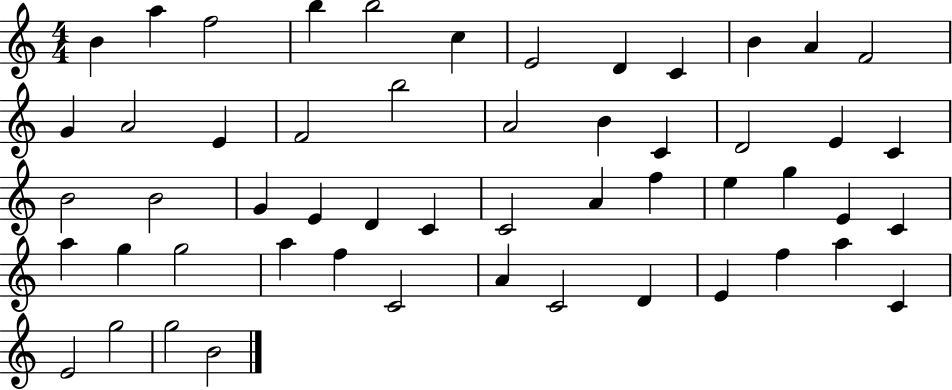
B4/q A5/q F5/h B5/q B5/h C5/q E4/h D4/q C4/q B4/q A4/q F4/h G4/q A4/h E4/q F4/h B5/h A4/h B4/q C4/q D4/h E4/q C4/q B4/h B4/h G4/q E4/q D4/q C4/q C4/h A4/q F5/q E5/q G5/q E4/q C4/q A5/q G5/q G5/h A5/q F5/q C4/h A4/q C4/h D4/q E4/q F5/q A5/q C4/q E4/h G5/h G5/h B4/h